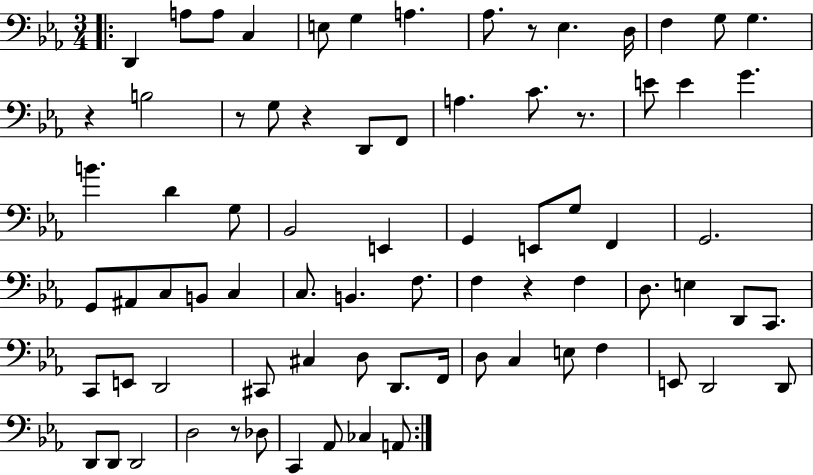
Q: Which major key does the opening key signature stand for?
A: Eb major